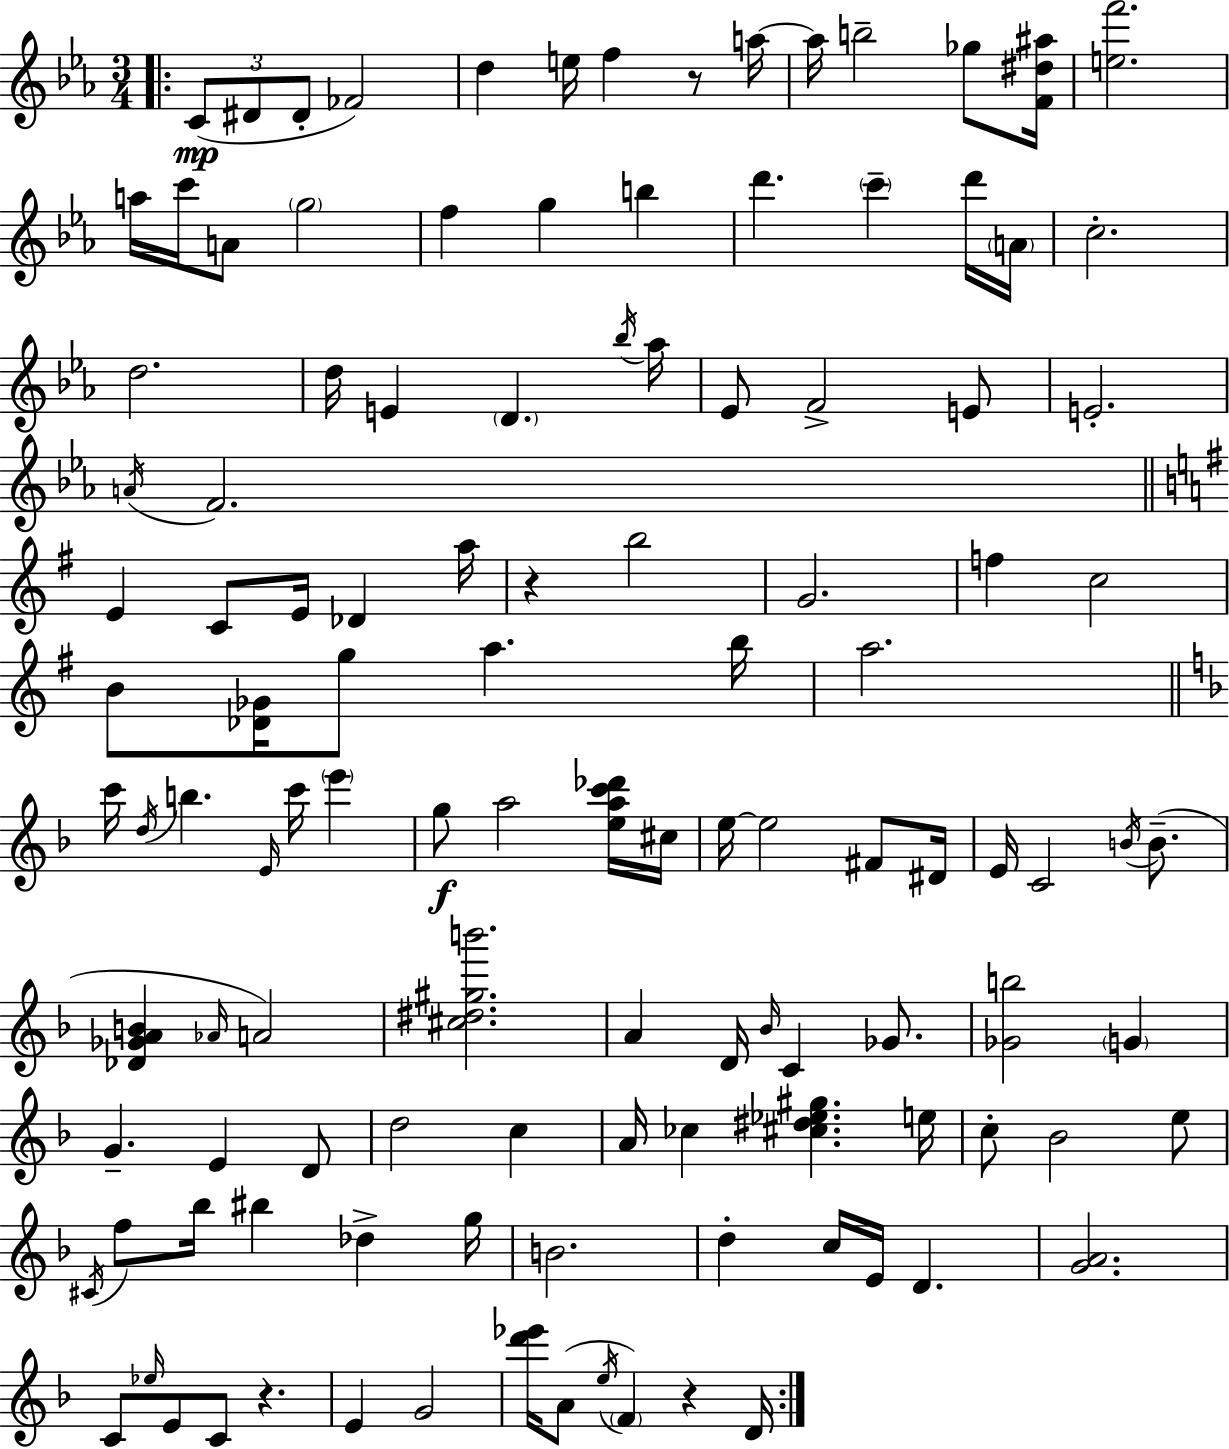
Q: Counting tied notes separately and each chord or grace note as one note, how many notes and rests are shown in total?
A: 120